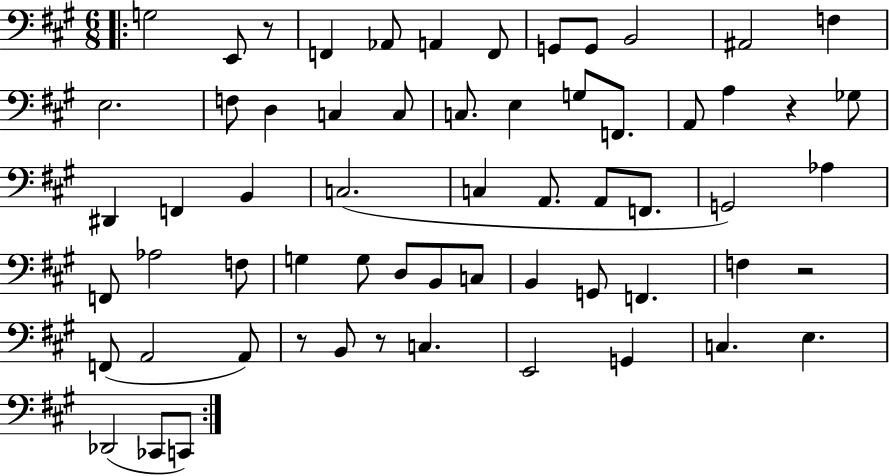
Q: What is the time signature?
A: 6/8